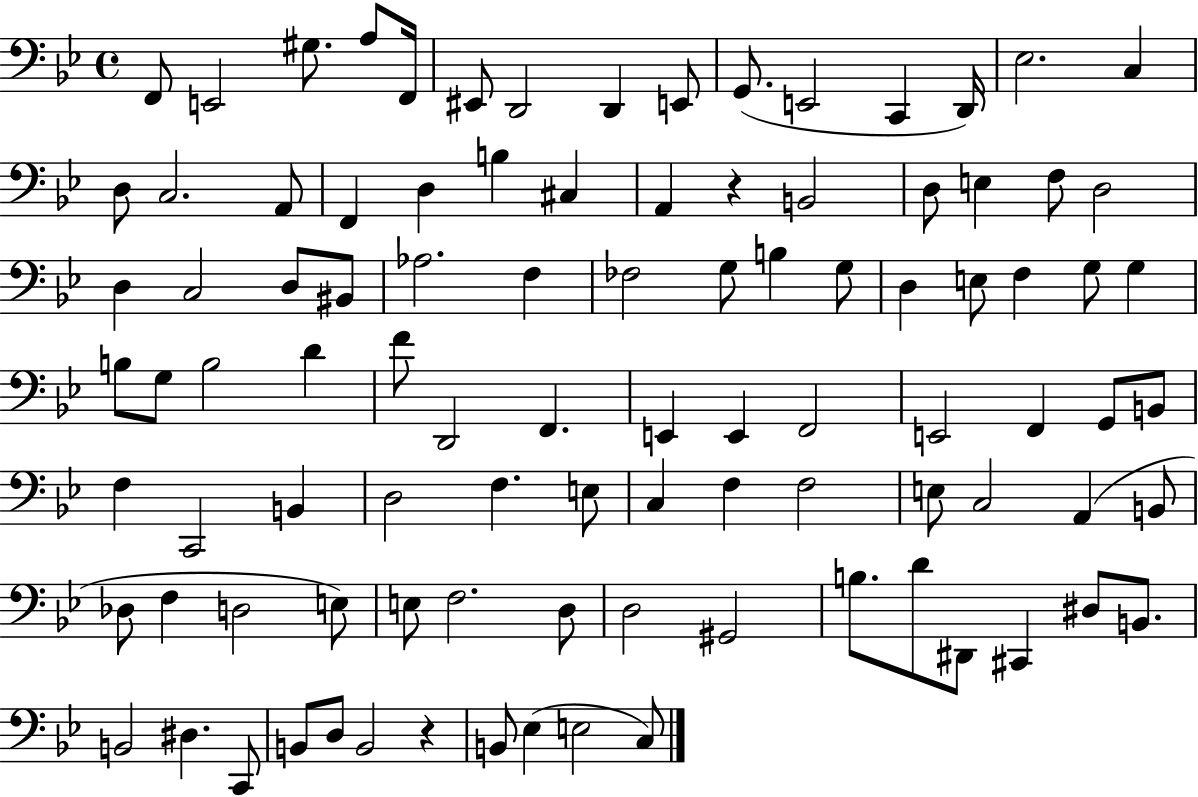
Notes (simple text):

F2/e E2/h G#3/e. A3/e F2/s E#2/e D2/h D2/q E2/e G2/e. E2/h C2/q D2/s Eb3/h. C3/q D3/e C3/h. A2/e F2/q D3/q B3/q C#3/q A2/q R/q B2/h D3/e E3/q F3/e D3/h D3/q C3/h D3/e B#2/e Ab3/h. F3/q Fb3/h G3/e B3/q G3/e D3/q E3/e F3/q G3/e G3/q B3/e G3/e B3/h D4/q F4/e D2/h F2/q. E2/q E2/q F2/h E2/h F2/q G2/e B2/e F3/q C2/h B2/q D3/h F3/q. E3/e C3/q F3/q F3/h E3/e C3/h A2/q B2/e Db3/e F3/q D3/h E3/e E3/e F3/h. D3/e D3/h G#2/h B3/e. D4/e D#2/e C#2/q D#3/e B2/e. B2/h D#3/q. C2/e B2/e D3/e B2/h R/q B2/e Eb3/q E3/h C3/e